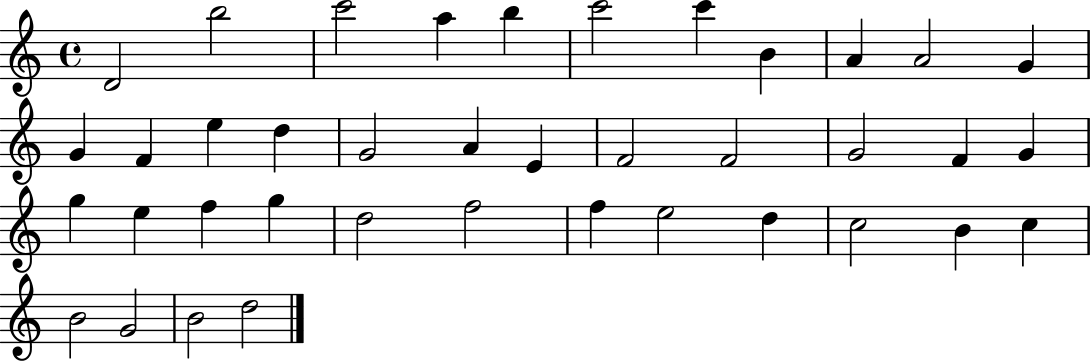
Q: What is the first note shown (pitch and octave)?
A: D4